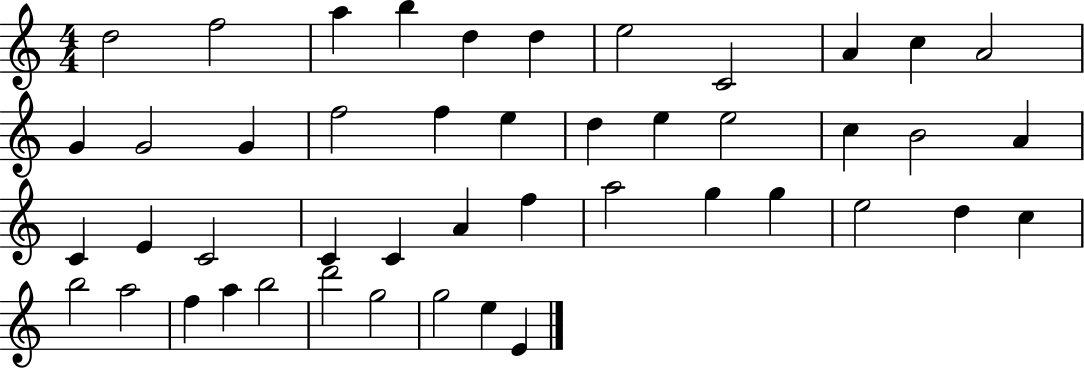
{
  \clef treble
  \numericTimeSignature
  \time 4/4
  \key c \major
  d''2 f''2 | a''4 b''4 d''4 d''4 | e''2 c'2 | a'4 c''4 a'2 | \break g'4 g'2 g'4 | f''2 f''4 e''4 | d''4 e''4 e''2 | c''4 b'2 a'4 | \break c'4 e'4 c'2 | c'4 c'4 a'4 f''4 | a''2 g''4 g''4 | e''2 d''4 c''4 | \break b''2 a''2 | f''4 a''4 b''2 | d'''2 g''2 | g''2 e''4 e'4 | \break \bar "|."
}